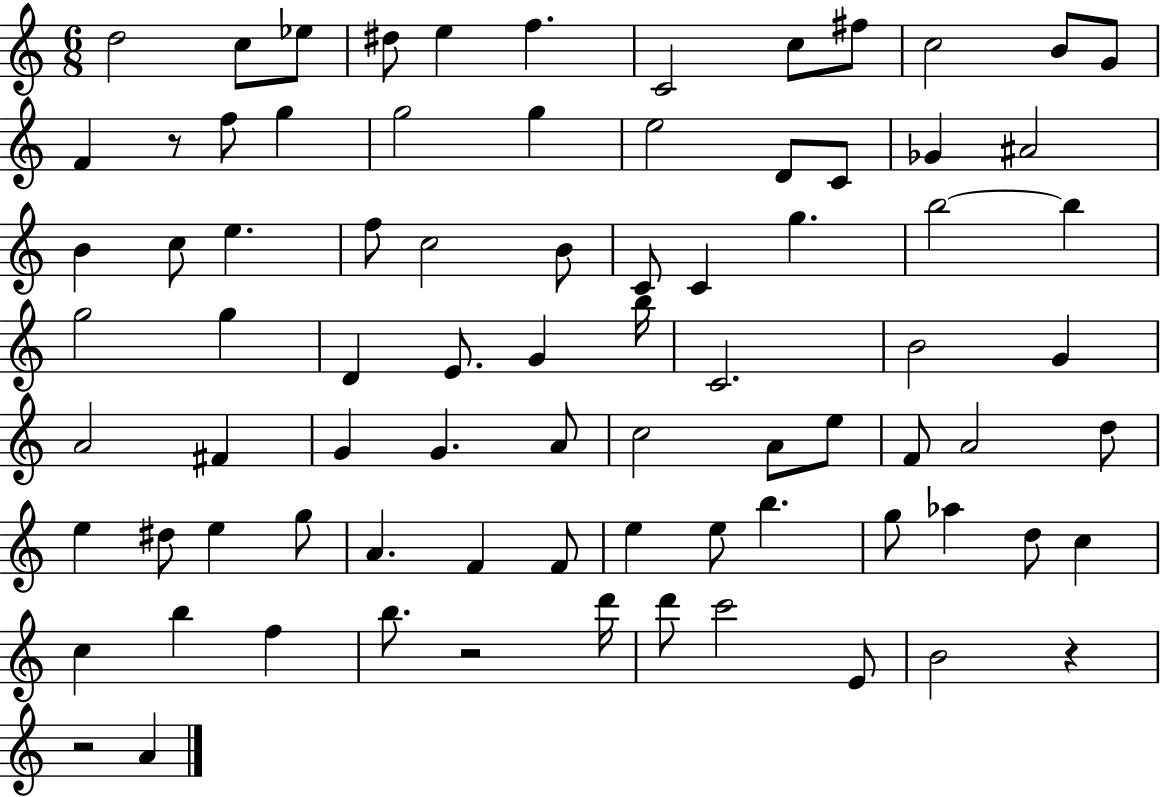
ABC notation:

X:1
T:
M:6/8
L:1/8
K:C
d4 c _e | ^d e2 f3 | C4 c ^f | c4 B G |
F2 z f g2 | g4 g2 | e4 D C | _G2 ^A4 |
B2 c e3 | f c4 B | C C2 g3 | b4- b2 |
g4 g2 | D2 E3/2 G2 b/2 | C6 | B4 G2 |
A4 ^F2 | G2 G3 A | c4 A e | F A4 d |
e2 ^d e2 g | A3 F2 F | e2 e b3 | g _a2 d c2 |
c2 b2 f2 | b3/2 z4 d'/2 | d' c'4 E | B4 z2 |
z4 A2 |]